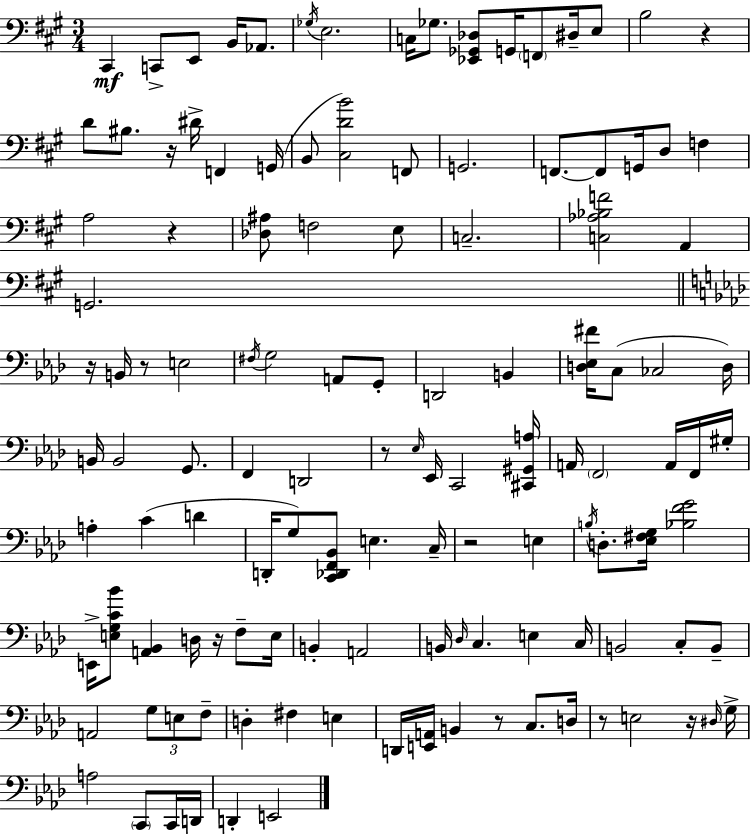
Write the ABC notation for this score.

X:1
T:
M:3/4
L:1/8
K:A clef=bass
!mf!C,,2 !accent!=C,, E,, B,,/2 _A,,3/2 | {/_G,/2} E,6 | =C,/2 _G,3/2 [_E,,_G,,_D,] =G,,/2 =F,, !tenuto!^D,/2 =E, | B,4 z2 |
D ^B,3/2 z/2 !accent!^D/2 =F,,2 (=G,,/2 | B,, [C,DB]4) =F,, | =G,,6 | =F,,3/2- =F,, =G,,/2 D, =F,2 |
A,4 z2 | [_D,^A,] =F,4 E, | !tenuto!=C,6 | [=C,_A,_B,=F]4 =A,,2 |
=G,,6 ||
K:Fm clef=bass
z/2 =B,,/2 z =E,4 | {/^F,/2} G,4 =A,, .G,, | =D,,4 =B,,2 | [=D,E,^F]/2 (C, _C,4 =D,/2) |
=B,,/2 =B,,4 G,,3/2 | F,,2 =D,,4 | z {E,/2} E,,/2 C,,4 [^C,,^G,,=A,]/2 | =A,,/2 F,,4 =A,,/2 F,,/2 .^G,/2 |
.=A,2 (C2 =D2 | .=D,,/2 G,) [C,,_D,,F,,B,,] =E,3 !tenuto!C,/2 | z4 =E,2 | {/=B,/2} .=D,3/2 [E,^F,G,]/2 [_B,=FG]4 |
!accent!=E,,/2 [=E,G,CB] [=A,,B,,]2 =D,/2 z/2 !tenuto!F, =E,/2 | .=B,,2 =A,,4 | =B,,/2 {D,/2} C,3 =E,2 C,/2 | =B,,4 .C, !tenuto!=B,, |
=A,,4 (3G, =E, !tenuto!F, | .=D,2 ^F,2 =E,2 | =D,,/2 [=E,,=A,,]/2 =B,,2 z C,3/2 =D,/2 | z =E,4 z/2 {^D,/2} !accent!G,/2 |
=A,4 C,, C,,/2 =D,,/2 | .=D,,2 =E,,4 |]